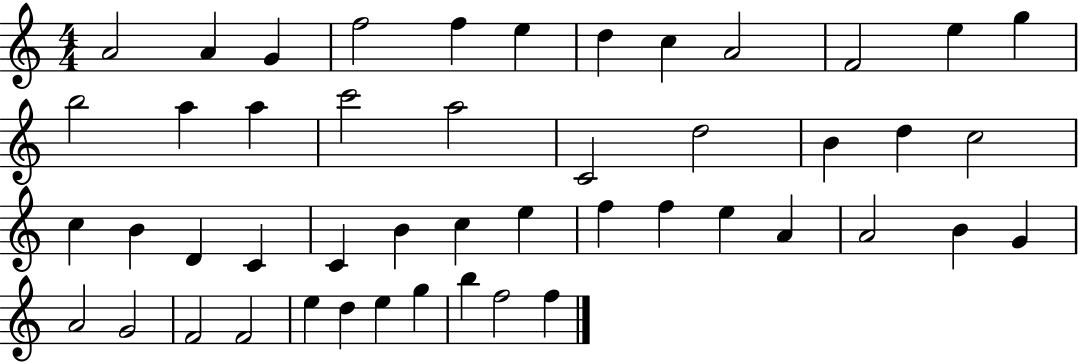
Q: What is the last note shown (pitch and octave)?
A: F5